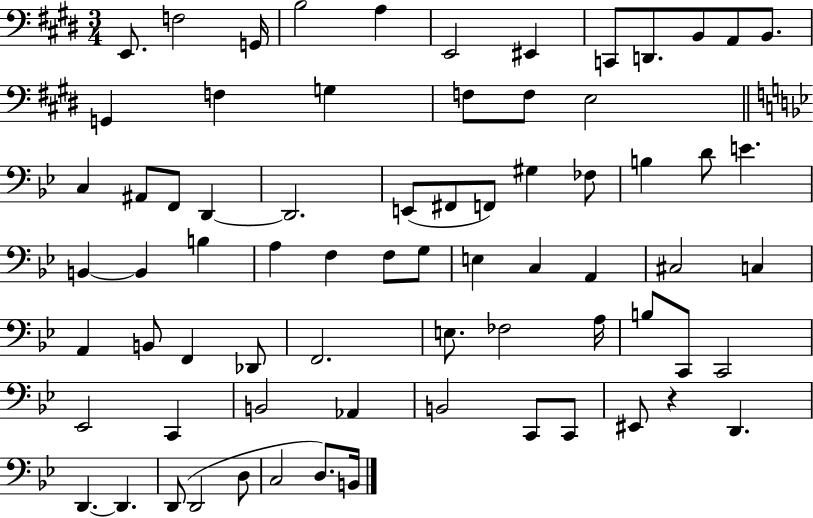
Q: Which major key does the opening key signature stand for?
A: E major